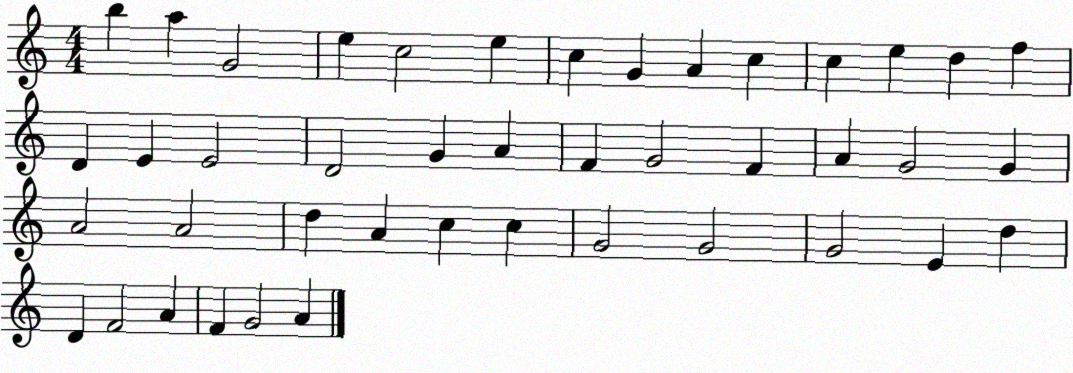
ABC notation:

X:1
T:
M:4/4
L:1/8
K:C
b2 a2 G4 | e2 c4 e2 | c2 G2 A2 c2 | c2 e2 d2 f2 |
D2 E2 E4 | D4 G2 A2 | F2 G4 F2 | A2 G4 G2 |
A4 A4 | d2 A2 c2 c2 | G4 G4 | G4 E2 d2 |
D2 F4 A2 | F2 G4 A2 |]